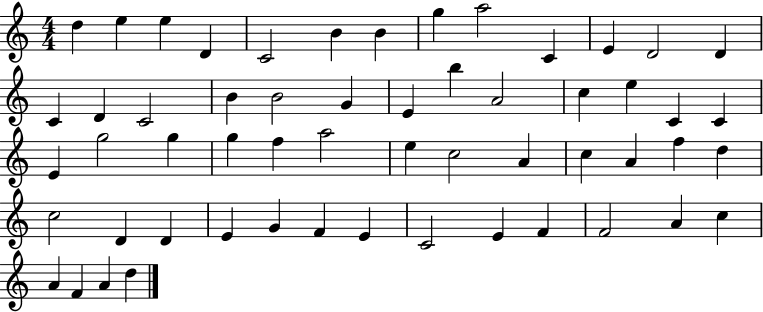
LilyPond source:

{
  \clef treble
  \numericTimeSignature
  \time 4/4
  \key c \major
  d''4 e''4 e''4 d'4 | c'2 b'4 b'4 | g''4 a''2 c'4 | e'4 d'2 d'4 | \break c'4 d'4 c'2 | b'4 b'2 g'4 | e'4 b''4 a'2 | c''4 e''4 c'4 c'4 | \break e'4 g''2 g''4 | g''4 f''4 a''2 | e''4 c''2 a'4 | c''4 a'4 f''4 d''4 | \break c''2 d'4 d'4 | e'4 g'4 f'4 e'4 | c'2 e'4 f'4 | f'2 a'4 c''4 | \break a'4 f'4 a'4 d''4 | \bar "|."
}